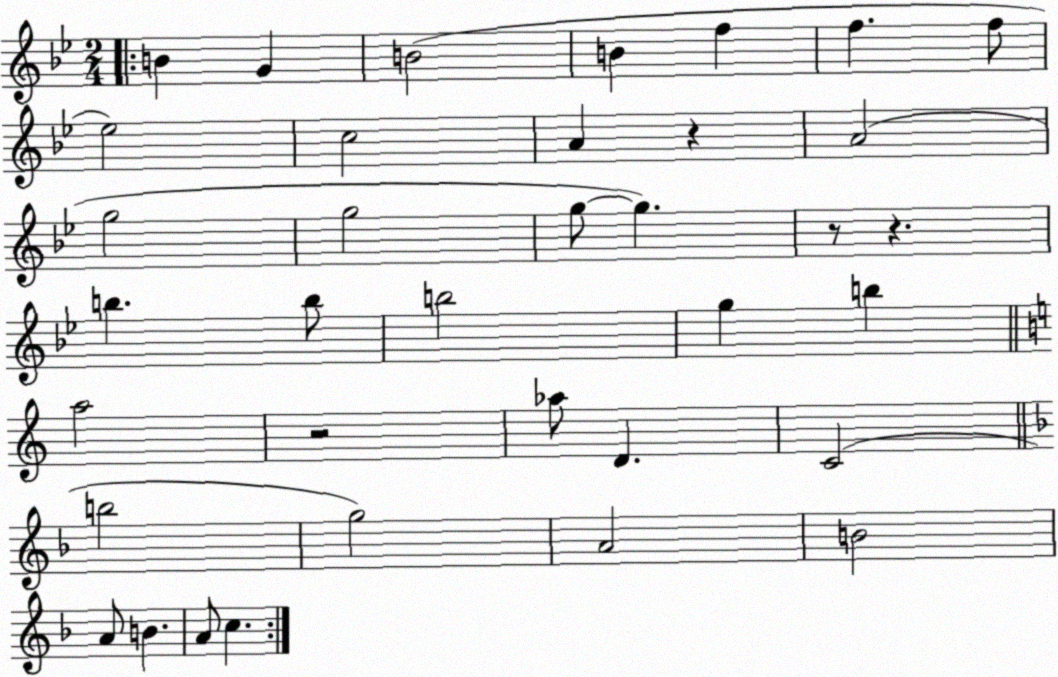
X:1
T:
M:2/4
L:1/8
K:Bb
|: =B2 G2 | (=B4 | =B2 f2 | f3 f |
e4) | c4 | A2 z2 | (A4 |
g4 | g4 | g- g3) | z z3 |
=b3 =b | =b4 | g2 =b2 ||
K:C
a4 | z4 | _a D3 | (C4 ||
K:F
=b4 | g4) | A4 | =B4 |
A =B3 | A c3 :|